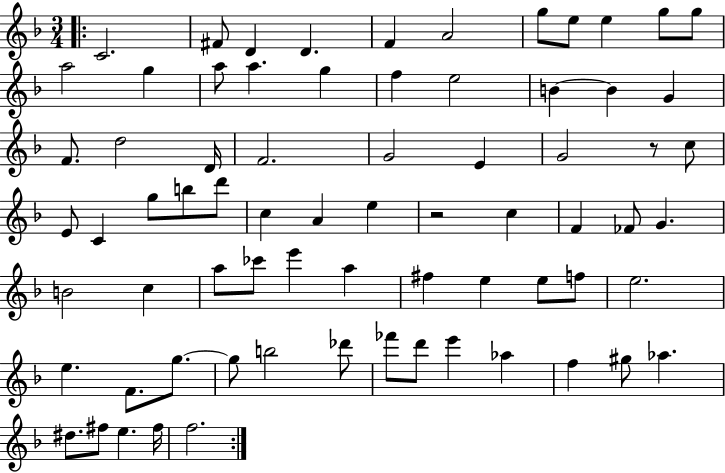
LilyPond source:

{
  \clef treble
  \numericTimeSignature
  \time 3/4
  \key f \major
  \repeat volta 2 { \bar ".|:" c'2. | fis'8 d'4 d'4. | f'4 a'2 | g''8 e''8 e''4 g''8 g''8 | \break a''2 g''4 | a''8 a''4. g''4 | f''4 e''2 | b'4~ b'4 g'4 | \break f'8. d''2 d'16 | f'2. | g'2 e'4 | g'2 r8 c''8 | \break e'8 c'4 g''8 b''8 d'''8 | c''4 a'4 e''4 | r2 c''4 | f'4 fes'8 g'4. | \break b'2 c''4 | a''8 ces'''8 e'''4 a''4 | fis''4 e''4 e''8 f''8 | e''2. | \break e''4. f'8. g''8.~ | g''8 b''2 des'''8 | fes'''8 d'''8 e'''4 aes''4 | f''4 gis''8 aes''4. | \break dis''8. fis''8 e''4. fis''16 | f''2. | }
}